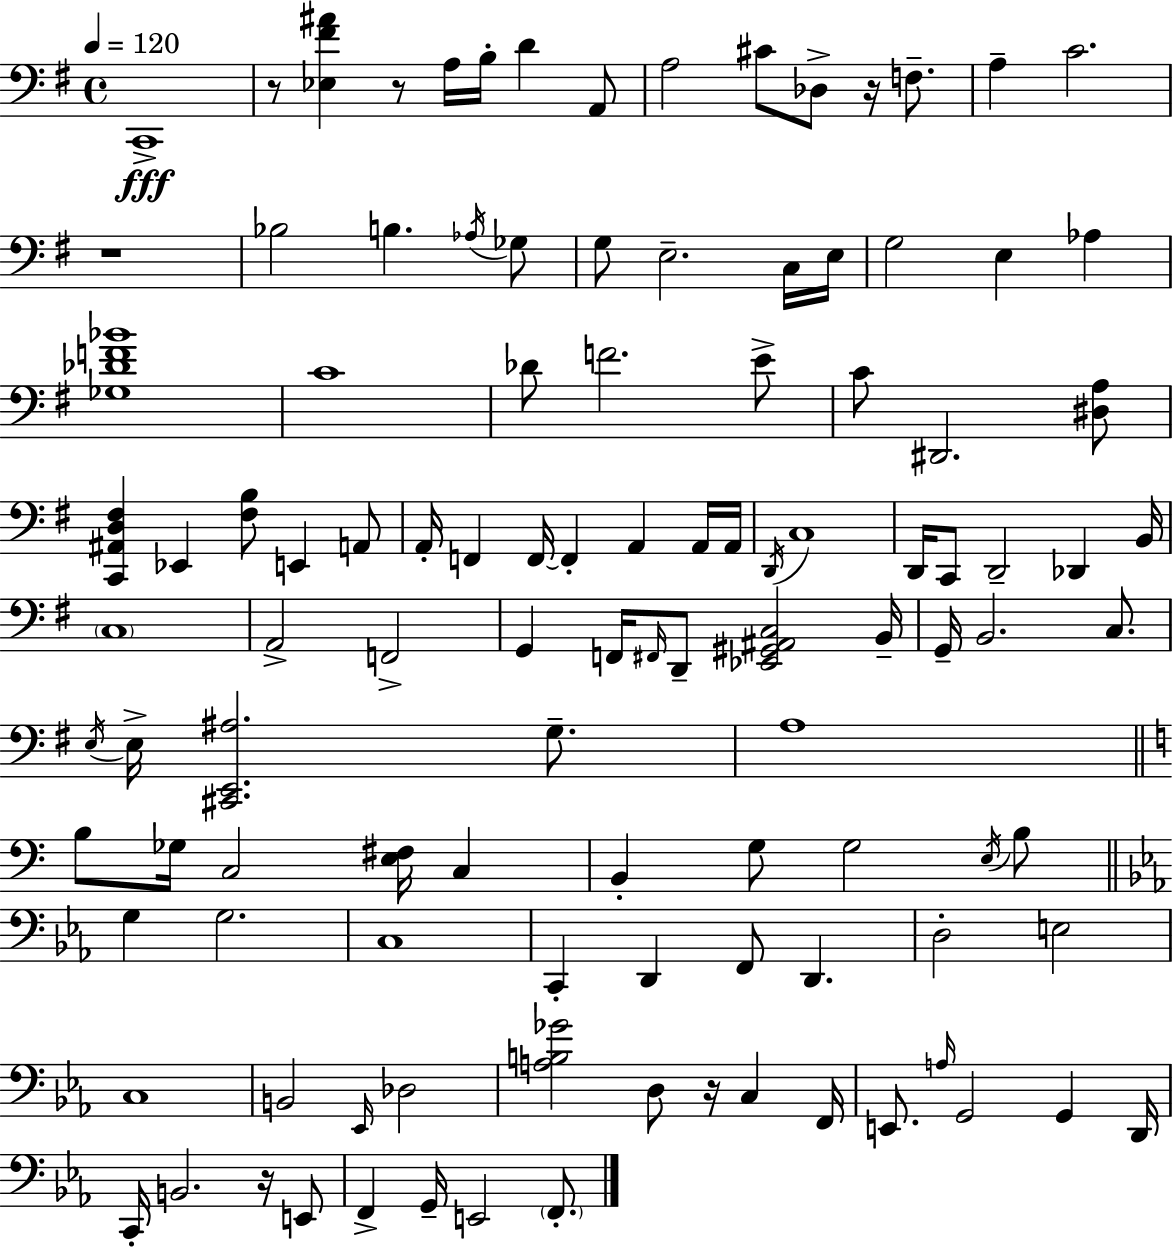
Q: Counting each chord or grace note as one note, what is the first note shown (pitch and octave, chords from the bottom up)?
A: C2